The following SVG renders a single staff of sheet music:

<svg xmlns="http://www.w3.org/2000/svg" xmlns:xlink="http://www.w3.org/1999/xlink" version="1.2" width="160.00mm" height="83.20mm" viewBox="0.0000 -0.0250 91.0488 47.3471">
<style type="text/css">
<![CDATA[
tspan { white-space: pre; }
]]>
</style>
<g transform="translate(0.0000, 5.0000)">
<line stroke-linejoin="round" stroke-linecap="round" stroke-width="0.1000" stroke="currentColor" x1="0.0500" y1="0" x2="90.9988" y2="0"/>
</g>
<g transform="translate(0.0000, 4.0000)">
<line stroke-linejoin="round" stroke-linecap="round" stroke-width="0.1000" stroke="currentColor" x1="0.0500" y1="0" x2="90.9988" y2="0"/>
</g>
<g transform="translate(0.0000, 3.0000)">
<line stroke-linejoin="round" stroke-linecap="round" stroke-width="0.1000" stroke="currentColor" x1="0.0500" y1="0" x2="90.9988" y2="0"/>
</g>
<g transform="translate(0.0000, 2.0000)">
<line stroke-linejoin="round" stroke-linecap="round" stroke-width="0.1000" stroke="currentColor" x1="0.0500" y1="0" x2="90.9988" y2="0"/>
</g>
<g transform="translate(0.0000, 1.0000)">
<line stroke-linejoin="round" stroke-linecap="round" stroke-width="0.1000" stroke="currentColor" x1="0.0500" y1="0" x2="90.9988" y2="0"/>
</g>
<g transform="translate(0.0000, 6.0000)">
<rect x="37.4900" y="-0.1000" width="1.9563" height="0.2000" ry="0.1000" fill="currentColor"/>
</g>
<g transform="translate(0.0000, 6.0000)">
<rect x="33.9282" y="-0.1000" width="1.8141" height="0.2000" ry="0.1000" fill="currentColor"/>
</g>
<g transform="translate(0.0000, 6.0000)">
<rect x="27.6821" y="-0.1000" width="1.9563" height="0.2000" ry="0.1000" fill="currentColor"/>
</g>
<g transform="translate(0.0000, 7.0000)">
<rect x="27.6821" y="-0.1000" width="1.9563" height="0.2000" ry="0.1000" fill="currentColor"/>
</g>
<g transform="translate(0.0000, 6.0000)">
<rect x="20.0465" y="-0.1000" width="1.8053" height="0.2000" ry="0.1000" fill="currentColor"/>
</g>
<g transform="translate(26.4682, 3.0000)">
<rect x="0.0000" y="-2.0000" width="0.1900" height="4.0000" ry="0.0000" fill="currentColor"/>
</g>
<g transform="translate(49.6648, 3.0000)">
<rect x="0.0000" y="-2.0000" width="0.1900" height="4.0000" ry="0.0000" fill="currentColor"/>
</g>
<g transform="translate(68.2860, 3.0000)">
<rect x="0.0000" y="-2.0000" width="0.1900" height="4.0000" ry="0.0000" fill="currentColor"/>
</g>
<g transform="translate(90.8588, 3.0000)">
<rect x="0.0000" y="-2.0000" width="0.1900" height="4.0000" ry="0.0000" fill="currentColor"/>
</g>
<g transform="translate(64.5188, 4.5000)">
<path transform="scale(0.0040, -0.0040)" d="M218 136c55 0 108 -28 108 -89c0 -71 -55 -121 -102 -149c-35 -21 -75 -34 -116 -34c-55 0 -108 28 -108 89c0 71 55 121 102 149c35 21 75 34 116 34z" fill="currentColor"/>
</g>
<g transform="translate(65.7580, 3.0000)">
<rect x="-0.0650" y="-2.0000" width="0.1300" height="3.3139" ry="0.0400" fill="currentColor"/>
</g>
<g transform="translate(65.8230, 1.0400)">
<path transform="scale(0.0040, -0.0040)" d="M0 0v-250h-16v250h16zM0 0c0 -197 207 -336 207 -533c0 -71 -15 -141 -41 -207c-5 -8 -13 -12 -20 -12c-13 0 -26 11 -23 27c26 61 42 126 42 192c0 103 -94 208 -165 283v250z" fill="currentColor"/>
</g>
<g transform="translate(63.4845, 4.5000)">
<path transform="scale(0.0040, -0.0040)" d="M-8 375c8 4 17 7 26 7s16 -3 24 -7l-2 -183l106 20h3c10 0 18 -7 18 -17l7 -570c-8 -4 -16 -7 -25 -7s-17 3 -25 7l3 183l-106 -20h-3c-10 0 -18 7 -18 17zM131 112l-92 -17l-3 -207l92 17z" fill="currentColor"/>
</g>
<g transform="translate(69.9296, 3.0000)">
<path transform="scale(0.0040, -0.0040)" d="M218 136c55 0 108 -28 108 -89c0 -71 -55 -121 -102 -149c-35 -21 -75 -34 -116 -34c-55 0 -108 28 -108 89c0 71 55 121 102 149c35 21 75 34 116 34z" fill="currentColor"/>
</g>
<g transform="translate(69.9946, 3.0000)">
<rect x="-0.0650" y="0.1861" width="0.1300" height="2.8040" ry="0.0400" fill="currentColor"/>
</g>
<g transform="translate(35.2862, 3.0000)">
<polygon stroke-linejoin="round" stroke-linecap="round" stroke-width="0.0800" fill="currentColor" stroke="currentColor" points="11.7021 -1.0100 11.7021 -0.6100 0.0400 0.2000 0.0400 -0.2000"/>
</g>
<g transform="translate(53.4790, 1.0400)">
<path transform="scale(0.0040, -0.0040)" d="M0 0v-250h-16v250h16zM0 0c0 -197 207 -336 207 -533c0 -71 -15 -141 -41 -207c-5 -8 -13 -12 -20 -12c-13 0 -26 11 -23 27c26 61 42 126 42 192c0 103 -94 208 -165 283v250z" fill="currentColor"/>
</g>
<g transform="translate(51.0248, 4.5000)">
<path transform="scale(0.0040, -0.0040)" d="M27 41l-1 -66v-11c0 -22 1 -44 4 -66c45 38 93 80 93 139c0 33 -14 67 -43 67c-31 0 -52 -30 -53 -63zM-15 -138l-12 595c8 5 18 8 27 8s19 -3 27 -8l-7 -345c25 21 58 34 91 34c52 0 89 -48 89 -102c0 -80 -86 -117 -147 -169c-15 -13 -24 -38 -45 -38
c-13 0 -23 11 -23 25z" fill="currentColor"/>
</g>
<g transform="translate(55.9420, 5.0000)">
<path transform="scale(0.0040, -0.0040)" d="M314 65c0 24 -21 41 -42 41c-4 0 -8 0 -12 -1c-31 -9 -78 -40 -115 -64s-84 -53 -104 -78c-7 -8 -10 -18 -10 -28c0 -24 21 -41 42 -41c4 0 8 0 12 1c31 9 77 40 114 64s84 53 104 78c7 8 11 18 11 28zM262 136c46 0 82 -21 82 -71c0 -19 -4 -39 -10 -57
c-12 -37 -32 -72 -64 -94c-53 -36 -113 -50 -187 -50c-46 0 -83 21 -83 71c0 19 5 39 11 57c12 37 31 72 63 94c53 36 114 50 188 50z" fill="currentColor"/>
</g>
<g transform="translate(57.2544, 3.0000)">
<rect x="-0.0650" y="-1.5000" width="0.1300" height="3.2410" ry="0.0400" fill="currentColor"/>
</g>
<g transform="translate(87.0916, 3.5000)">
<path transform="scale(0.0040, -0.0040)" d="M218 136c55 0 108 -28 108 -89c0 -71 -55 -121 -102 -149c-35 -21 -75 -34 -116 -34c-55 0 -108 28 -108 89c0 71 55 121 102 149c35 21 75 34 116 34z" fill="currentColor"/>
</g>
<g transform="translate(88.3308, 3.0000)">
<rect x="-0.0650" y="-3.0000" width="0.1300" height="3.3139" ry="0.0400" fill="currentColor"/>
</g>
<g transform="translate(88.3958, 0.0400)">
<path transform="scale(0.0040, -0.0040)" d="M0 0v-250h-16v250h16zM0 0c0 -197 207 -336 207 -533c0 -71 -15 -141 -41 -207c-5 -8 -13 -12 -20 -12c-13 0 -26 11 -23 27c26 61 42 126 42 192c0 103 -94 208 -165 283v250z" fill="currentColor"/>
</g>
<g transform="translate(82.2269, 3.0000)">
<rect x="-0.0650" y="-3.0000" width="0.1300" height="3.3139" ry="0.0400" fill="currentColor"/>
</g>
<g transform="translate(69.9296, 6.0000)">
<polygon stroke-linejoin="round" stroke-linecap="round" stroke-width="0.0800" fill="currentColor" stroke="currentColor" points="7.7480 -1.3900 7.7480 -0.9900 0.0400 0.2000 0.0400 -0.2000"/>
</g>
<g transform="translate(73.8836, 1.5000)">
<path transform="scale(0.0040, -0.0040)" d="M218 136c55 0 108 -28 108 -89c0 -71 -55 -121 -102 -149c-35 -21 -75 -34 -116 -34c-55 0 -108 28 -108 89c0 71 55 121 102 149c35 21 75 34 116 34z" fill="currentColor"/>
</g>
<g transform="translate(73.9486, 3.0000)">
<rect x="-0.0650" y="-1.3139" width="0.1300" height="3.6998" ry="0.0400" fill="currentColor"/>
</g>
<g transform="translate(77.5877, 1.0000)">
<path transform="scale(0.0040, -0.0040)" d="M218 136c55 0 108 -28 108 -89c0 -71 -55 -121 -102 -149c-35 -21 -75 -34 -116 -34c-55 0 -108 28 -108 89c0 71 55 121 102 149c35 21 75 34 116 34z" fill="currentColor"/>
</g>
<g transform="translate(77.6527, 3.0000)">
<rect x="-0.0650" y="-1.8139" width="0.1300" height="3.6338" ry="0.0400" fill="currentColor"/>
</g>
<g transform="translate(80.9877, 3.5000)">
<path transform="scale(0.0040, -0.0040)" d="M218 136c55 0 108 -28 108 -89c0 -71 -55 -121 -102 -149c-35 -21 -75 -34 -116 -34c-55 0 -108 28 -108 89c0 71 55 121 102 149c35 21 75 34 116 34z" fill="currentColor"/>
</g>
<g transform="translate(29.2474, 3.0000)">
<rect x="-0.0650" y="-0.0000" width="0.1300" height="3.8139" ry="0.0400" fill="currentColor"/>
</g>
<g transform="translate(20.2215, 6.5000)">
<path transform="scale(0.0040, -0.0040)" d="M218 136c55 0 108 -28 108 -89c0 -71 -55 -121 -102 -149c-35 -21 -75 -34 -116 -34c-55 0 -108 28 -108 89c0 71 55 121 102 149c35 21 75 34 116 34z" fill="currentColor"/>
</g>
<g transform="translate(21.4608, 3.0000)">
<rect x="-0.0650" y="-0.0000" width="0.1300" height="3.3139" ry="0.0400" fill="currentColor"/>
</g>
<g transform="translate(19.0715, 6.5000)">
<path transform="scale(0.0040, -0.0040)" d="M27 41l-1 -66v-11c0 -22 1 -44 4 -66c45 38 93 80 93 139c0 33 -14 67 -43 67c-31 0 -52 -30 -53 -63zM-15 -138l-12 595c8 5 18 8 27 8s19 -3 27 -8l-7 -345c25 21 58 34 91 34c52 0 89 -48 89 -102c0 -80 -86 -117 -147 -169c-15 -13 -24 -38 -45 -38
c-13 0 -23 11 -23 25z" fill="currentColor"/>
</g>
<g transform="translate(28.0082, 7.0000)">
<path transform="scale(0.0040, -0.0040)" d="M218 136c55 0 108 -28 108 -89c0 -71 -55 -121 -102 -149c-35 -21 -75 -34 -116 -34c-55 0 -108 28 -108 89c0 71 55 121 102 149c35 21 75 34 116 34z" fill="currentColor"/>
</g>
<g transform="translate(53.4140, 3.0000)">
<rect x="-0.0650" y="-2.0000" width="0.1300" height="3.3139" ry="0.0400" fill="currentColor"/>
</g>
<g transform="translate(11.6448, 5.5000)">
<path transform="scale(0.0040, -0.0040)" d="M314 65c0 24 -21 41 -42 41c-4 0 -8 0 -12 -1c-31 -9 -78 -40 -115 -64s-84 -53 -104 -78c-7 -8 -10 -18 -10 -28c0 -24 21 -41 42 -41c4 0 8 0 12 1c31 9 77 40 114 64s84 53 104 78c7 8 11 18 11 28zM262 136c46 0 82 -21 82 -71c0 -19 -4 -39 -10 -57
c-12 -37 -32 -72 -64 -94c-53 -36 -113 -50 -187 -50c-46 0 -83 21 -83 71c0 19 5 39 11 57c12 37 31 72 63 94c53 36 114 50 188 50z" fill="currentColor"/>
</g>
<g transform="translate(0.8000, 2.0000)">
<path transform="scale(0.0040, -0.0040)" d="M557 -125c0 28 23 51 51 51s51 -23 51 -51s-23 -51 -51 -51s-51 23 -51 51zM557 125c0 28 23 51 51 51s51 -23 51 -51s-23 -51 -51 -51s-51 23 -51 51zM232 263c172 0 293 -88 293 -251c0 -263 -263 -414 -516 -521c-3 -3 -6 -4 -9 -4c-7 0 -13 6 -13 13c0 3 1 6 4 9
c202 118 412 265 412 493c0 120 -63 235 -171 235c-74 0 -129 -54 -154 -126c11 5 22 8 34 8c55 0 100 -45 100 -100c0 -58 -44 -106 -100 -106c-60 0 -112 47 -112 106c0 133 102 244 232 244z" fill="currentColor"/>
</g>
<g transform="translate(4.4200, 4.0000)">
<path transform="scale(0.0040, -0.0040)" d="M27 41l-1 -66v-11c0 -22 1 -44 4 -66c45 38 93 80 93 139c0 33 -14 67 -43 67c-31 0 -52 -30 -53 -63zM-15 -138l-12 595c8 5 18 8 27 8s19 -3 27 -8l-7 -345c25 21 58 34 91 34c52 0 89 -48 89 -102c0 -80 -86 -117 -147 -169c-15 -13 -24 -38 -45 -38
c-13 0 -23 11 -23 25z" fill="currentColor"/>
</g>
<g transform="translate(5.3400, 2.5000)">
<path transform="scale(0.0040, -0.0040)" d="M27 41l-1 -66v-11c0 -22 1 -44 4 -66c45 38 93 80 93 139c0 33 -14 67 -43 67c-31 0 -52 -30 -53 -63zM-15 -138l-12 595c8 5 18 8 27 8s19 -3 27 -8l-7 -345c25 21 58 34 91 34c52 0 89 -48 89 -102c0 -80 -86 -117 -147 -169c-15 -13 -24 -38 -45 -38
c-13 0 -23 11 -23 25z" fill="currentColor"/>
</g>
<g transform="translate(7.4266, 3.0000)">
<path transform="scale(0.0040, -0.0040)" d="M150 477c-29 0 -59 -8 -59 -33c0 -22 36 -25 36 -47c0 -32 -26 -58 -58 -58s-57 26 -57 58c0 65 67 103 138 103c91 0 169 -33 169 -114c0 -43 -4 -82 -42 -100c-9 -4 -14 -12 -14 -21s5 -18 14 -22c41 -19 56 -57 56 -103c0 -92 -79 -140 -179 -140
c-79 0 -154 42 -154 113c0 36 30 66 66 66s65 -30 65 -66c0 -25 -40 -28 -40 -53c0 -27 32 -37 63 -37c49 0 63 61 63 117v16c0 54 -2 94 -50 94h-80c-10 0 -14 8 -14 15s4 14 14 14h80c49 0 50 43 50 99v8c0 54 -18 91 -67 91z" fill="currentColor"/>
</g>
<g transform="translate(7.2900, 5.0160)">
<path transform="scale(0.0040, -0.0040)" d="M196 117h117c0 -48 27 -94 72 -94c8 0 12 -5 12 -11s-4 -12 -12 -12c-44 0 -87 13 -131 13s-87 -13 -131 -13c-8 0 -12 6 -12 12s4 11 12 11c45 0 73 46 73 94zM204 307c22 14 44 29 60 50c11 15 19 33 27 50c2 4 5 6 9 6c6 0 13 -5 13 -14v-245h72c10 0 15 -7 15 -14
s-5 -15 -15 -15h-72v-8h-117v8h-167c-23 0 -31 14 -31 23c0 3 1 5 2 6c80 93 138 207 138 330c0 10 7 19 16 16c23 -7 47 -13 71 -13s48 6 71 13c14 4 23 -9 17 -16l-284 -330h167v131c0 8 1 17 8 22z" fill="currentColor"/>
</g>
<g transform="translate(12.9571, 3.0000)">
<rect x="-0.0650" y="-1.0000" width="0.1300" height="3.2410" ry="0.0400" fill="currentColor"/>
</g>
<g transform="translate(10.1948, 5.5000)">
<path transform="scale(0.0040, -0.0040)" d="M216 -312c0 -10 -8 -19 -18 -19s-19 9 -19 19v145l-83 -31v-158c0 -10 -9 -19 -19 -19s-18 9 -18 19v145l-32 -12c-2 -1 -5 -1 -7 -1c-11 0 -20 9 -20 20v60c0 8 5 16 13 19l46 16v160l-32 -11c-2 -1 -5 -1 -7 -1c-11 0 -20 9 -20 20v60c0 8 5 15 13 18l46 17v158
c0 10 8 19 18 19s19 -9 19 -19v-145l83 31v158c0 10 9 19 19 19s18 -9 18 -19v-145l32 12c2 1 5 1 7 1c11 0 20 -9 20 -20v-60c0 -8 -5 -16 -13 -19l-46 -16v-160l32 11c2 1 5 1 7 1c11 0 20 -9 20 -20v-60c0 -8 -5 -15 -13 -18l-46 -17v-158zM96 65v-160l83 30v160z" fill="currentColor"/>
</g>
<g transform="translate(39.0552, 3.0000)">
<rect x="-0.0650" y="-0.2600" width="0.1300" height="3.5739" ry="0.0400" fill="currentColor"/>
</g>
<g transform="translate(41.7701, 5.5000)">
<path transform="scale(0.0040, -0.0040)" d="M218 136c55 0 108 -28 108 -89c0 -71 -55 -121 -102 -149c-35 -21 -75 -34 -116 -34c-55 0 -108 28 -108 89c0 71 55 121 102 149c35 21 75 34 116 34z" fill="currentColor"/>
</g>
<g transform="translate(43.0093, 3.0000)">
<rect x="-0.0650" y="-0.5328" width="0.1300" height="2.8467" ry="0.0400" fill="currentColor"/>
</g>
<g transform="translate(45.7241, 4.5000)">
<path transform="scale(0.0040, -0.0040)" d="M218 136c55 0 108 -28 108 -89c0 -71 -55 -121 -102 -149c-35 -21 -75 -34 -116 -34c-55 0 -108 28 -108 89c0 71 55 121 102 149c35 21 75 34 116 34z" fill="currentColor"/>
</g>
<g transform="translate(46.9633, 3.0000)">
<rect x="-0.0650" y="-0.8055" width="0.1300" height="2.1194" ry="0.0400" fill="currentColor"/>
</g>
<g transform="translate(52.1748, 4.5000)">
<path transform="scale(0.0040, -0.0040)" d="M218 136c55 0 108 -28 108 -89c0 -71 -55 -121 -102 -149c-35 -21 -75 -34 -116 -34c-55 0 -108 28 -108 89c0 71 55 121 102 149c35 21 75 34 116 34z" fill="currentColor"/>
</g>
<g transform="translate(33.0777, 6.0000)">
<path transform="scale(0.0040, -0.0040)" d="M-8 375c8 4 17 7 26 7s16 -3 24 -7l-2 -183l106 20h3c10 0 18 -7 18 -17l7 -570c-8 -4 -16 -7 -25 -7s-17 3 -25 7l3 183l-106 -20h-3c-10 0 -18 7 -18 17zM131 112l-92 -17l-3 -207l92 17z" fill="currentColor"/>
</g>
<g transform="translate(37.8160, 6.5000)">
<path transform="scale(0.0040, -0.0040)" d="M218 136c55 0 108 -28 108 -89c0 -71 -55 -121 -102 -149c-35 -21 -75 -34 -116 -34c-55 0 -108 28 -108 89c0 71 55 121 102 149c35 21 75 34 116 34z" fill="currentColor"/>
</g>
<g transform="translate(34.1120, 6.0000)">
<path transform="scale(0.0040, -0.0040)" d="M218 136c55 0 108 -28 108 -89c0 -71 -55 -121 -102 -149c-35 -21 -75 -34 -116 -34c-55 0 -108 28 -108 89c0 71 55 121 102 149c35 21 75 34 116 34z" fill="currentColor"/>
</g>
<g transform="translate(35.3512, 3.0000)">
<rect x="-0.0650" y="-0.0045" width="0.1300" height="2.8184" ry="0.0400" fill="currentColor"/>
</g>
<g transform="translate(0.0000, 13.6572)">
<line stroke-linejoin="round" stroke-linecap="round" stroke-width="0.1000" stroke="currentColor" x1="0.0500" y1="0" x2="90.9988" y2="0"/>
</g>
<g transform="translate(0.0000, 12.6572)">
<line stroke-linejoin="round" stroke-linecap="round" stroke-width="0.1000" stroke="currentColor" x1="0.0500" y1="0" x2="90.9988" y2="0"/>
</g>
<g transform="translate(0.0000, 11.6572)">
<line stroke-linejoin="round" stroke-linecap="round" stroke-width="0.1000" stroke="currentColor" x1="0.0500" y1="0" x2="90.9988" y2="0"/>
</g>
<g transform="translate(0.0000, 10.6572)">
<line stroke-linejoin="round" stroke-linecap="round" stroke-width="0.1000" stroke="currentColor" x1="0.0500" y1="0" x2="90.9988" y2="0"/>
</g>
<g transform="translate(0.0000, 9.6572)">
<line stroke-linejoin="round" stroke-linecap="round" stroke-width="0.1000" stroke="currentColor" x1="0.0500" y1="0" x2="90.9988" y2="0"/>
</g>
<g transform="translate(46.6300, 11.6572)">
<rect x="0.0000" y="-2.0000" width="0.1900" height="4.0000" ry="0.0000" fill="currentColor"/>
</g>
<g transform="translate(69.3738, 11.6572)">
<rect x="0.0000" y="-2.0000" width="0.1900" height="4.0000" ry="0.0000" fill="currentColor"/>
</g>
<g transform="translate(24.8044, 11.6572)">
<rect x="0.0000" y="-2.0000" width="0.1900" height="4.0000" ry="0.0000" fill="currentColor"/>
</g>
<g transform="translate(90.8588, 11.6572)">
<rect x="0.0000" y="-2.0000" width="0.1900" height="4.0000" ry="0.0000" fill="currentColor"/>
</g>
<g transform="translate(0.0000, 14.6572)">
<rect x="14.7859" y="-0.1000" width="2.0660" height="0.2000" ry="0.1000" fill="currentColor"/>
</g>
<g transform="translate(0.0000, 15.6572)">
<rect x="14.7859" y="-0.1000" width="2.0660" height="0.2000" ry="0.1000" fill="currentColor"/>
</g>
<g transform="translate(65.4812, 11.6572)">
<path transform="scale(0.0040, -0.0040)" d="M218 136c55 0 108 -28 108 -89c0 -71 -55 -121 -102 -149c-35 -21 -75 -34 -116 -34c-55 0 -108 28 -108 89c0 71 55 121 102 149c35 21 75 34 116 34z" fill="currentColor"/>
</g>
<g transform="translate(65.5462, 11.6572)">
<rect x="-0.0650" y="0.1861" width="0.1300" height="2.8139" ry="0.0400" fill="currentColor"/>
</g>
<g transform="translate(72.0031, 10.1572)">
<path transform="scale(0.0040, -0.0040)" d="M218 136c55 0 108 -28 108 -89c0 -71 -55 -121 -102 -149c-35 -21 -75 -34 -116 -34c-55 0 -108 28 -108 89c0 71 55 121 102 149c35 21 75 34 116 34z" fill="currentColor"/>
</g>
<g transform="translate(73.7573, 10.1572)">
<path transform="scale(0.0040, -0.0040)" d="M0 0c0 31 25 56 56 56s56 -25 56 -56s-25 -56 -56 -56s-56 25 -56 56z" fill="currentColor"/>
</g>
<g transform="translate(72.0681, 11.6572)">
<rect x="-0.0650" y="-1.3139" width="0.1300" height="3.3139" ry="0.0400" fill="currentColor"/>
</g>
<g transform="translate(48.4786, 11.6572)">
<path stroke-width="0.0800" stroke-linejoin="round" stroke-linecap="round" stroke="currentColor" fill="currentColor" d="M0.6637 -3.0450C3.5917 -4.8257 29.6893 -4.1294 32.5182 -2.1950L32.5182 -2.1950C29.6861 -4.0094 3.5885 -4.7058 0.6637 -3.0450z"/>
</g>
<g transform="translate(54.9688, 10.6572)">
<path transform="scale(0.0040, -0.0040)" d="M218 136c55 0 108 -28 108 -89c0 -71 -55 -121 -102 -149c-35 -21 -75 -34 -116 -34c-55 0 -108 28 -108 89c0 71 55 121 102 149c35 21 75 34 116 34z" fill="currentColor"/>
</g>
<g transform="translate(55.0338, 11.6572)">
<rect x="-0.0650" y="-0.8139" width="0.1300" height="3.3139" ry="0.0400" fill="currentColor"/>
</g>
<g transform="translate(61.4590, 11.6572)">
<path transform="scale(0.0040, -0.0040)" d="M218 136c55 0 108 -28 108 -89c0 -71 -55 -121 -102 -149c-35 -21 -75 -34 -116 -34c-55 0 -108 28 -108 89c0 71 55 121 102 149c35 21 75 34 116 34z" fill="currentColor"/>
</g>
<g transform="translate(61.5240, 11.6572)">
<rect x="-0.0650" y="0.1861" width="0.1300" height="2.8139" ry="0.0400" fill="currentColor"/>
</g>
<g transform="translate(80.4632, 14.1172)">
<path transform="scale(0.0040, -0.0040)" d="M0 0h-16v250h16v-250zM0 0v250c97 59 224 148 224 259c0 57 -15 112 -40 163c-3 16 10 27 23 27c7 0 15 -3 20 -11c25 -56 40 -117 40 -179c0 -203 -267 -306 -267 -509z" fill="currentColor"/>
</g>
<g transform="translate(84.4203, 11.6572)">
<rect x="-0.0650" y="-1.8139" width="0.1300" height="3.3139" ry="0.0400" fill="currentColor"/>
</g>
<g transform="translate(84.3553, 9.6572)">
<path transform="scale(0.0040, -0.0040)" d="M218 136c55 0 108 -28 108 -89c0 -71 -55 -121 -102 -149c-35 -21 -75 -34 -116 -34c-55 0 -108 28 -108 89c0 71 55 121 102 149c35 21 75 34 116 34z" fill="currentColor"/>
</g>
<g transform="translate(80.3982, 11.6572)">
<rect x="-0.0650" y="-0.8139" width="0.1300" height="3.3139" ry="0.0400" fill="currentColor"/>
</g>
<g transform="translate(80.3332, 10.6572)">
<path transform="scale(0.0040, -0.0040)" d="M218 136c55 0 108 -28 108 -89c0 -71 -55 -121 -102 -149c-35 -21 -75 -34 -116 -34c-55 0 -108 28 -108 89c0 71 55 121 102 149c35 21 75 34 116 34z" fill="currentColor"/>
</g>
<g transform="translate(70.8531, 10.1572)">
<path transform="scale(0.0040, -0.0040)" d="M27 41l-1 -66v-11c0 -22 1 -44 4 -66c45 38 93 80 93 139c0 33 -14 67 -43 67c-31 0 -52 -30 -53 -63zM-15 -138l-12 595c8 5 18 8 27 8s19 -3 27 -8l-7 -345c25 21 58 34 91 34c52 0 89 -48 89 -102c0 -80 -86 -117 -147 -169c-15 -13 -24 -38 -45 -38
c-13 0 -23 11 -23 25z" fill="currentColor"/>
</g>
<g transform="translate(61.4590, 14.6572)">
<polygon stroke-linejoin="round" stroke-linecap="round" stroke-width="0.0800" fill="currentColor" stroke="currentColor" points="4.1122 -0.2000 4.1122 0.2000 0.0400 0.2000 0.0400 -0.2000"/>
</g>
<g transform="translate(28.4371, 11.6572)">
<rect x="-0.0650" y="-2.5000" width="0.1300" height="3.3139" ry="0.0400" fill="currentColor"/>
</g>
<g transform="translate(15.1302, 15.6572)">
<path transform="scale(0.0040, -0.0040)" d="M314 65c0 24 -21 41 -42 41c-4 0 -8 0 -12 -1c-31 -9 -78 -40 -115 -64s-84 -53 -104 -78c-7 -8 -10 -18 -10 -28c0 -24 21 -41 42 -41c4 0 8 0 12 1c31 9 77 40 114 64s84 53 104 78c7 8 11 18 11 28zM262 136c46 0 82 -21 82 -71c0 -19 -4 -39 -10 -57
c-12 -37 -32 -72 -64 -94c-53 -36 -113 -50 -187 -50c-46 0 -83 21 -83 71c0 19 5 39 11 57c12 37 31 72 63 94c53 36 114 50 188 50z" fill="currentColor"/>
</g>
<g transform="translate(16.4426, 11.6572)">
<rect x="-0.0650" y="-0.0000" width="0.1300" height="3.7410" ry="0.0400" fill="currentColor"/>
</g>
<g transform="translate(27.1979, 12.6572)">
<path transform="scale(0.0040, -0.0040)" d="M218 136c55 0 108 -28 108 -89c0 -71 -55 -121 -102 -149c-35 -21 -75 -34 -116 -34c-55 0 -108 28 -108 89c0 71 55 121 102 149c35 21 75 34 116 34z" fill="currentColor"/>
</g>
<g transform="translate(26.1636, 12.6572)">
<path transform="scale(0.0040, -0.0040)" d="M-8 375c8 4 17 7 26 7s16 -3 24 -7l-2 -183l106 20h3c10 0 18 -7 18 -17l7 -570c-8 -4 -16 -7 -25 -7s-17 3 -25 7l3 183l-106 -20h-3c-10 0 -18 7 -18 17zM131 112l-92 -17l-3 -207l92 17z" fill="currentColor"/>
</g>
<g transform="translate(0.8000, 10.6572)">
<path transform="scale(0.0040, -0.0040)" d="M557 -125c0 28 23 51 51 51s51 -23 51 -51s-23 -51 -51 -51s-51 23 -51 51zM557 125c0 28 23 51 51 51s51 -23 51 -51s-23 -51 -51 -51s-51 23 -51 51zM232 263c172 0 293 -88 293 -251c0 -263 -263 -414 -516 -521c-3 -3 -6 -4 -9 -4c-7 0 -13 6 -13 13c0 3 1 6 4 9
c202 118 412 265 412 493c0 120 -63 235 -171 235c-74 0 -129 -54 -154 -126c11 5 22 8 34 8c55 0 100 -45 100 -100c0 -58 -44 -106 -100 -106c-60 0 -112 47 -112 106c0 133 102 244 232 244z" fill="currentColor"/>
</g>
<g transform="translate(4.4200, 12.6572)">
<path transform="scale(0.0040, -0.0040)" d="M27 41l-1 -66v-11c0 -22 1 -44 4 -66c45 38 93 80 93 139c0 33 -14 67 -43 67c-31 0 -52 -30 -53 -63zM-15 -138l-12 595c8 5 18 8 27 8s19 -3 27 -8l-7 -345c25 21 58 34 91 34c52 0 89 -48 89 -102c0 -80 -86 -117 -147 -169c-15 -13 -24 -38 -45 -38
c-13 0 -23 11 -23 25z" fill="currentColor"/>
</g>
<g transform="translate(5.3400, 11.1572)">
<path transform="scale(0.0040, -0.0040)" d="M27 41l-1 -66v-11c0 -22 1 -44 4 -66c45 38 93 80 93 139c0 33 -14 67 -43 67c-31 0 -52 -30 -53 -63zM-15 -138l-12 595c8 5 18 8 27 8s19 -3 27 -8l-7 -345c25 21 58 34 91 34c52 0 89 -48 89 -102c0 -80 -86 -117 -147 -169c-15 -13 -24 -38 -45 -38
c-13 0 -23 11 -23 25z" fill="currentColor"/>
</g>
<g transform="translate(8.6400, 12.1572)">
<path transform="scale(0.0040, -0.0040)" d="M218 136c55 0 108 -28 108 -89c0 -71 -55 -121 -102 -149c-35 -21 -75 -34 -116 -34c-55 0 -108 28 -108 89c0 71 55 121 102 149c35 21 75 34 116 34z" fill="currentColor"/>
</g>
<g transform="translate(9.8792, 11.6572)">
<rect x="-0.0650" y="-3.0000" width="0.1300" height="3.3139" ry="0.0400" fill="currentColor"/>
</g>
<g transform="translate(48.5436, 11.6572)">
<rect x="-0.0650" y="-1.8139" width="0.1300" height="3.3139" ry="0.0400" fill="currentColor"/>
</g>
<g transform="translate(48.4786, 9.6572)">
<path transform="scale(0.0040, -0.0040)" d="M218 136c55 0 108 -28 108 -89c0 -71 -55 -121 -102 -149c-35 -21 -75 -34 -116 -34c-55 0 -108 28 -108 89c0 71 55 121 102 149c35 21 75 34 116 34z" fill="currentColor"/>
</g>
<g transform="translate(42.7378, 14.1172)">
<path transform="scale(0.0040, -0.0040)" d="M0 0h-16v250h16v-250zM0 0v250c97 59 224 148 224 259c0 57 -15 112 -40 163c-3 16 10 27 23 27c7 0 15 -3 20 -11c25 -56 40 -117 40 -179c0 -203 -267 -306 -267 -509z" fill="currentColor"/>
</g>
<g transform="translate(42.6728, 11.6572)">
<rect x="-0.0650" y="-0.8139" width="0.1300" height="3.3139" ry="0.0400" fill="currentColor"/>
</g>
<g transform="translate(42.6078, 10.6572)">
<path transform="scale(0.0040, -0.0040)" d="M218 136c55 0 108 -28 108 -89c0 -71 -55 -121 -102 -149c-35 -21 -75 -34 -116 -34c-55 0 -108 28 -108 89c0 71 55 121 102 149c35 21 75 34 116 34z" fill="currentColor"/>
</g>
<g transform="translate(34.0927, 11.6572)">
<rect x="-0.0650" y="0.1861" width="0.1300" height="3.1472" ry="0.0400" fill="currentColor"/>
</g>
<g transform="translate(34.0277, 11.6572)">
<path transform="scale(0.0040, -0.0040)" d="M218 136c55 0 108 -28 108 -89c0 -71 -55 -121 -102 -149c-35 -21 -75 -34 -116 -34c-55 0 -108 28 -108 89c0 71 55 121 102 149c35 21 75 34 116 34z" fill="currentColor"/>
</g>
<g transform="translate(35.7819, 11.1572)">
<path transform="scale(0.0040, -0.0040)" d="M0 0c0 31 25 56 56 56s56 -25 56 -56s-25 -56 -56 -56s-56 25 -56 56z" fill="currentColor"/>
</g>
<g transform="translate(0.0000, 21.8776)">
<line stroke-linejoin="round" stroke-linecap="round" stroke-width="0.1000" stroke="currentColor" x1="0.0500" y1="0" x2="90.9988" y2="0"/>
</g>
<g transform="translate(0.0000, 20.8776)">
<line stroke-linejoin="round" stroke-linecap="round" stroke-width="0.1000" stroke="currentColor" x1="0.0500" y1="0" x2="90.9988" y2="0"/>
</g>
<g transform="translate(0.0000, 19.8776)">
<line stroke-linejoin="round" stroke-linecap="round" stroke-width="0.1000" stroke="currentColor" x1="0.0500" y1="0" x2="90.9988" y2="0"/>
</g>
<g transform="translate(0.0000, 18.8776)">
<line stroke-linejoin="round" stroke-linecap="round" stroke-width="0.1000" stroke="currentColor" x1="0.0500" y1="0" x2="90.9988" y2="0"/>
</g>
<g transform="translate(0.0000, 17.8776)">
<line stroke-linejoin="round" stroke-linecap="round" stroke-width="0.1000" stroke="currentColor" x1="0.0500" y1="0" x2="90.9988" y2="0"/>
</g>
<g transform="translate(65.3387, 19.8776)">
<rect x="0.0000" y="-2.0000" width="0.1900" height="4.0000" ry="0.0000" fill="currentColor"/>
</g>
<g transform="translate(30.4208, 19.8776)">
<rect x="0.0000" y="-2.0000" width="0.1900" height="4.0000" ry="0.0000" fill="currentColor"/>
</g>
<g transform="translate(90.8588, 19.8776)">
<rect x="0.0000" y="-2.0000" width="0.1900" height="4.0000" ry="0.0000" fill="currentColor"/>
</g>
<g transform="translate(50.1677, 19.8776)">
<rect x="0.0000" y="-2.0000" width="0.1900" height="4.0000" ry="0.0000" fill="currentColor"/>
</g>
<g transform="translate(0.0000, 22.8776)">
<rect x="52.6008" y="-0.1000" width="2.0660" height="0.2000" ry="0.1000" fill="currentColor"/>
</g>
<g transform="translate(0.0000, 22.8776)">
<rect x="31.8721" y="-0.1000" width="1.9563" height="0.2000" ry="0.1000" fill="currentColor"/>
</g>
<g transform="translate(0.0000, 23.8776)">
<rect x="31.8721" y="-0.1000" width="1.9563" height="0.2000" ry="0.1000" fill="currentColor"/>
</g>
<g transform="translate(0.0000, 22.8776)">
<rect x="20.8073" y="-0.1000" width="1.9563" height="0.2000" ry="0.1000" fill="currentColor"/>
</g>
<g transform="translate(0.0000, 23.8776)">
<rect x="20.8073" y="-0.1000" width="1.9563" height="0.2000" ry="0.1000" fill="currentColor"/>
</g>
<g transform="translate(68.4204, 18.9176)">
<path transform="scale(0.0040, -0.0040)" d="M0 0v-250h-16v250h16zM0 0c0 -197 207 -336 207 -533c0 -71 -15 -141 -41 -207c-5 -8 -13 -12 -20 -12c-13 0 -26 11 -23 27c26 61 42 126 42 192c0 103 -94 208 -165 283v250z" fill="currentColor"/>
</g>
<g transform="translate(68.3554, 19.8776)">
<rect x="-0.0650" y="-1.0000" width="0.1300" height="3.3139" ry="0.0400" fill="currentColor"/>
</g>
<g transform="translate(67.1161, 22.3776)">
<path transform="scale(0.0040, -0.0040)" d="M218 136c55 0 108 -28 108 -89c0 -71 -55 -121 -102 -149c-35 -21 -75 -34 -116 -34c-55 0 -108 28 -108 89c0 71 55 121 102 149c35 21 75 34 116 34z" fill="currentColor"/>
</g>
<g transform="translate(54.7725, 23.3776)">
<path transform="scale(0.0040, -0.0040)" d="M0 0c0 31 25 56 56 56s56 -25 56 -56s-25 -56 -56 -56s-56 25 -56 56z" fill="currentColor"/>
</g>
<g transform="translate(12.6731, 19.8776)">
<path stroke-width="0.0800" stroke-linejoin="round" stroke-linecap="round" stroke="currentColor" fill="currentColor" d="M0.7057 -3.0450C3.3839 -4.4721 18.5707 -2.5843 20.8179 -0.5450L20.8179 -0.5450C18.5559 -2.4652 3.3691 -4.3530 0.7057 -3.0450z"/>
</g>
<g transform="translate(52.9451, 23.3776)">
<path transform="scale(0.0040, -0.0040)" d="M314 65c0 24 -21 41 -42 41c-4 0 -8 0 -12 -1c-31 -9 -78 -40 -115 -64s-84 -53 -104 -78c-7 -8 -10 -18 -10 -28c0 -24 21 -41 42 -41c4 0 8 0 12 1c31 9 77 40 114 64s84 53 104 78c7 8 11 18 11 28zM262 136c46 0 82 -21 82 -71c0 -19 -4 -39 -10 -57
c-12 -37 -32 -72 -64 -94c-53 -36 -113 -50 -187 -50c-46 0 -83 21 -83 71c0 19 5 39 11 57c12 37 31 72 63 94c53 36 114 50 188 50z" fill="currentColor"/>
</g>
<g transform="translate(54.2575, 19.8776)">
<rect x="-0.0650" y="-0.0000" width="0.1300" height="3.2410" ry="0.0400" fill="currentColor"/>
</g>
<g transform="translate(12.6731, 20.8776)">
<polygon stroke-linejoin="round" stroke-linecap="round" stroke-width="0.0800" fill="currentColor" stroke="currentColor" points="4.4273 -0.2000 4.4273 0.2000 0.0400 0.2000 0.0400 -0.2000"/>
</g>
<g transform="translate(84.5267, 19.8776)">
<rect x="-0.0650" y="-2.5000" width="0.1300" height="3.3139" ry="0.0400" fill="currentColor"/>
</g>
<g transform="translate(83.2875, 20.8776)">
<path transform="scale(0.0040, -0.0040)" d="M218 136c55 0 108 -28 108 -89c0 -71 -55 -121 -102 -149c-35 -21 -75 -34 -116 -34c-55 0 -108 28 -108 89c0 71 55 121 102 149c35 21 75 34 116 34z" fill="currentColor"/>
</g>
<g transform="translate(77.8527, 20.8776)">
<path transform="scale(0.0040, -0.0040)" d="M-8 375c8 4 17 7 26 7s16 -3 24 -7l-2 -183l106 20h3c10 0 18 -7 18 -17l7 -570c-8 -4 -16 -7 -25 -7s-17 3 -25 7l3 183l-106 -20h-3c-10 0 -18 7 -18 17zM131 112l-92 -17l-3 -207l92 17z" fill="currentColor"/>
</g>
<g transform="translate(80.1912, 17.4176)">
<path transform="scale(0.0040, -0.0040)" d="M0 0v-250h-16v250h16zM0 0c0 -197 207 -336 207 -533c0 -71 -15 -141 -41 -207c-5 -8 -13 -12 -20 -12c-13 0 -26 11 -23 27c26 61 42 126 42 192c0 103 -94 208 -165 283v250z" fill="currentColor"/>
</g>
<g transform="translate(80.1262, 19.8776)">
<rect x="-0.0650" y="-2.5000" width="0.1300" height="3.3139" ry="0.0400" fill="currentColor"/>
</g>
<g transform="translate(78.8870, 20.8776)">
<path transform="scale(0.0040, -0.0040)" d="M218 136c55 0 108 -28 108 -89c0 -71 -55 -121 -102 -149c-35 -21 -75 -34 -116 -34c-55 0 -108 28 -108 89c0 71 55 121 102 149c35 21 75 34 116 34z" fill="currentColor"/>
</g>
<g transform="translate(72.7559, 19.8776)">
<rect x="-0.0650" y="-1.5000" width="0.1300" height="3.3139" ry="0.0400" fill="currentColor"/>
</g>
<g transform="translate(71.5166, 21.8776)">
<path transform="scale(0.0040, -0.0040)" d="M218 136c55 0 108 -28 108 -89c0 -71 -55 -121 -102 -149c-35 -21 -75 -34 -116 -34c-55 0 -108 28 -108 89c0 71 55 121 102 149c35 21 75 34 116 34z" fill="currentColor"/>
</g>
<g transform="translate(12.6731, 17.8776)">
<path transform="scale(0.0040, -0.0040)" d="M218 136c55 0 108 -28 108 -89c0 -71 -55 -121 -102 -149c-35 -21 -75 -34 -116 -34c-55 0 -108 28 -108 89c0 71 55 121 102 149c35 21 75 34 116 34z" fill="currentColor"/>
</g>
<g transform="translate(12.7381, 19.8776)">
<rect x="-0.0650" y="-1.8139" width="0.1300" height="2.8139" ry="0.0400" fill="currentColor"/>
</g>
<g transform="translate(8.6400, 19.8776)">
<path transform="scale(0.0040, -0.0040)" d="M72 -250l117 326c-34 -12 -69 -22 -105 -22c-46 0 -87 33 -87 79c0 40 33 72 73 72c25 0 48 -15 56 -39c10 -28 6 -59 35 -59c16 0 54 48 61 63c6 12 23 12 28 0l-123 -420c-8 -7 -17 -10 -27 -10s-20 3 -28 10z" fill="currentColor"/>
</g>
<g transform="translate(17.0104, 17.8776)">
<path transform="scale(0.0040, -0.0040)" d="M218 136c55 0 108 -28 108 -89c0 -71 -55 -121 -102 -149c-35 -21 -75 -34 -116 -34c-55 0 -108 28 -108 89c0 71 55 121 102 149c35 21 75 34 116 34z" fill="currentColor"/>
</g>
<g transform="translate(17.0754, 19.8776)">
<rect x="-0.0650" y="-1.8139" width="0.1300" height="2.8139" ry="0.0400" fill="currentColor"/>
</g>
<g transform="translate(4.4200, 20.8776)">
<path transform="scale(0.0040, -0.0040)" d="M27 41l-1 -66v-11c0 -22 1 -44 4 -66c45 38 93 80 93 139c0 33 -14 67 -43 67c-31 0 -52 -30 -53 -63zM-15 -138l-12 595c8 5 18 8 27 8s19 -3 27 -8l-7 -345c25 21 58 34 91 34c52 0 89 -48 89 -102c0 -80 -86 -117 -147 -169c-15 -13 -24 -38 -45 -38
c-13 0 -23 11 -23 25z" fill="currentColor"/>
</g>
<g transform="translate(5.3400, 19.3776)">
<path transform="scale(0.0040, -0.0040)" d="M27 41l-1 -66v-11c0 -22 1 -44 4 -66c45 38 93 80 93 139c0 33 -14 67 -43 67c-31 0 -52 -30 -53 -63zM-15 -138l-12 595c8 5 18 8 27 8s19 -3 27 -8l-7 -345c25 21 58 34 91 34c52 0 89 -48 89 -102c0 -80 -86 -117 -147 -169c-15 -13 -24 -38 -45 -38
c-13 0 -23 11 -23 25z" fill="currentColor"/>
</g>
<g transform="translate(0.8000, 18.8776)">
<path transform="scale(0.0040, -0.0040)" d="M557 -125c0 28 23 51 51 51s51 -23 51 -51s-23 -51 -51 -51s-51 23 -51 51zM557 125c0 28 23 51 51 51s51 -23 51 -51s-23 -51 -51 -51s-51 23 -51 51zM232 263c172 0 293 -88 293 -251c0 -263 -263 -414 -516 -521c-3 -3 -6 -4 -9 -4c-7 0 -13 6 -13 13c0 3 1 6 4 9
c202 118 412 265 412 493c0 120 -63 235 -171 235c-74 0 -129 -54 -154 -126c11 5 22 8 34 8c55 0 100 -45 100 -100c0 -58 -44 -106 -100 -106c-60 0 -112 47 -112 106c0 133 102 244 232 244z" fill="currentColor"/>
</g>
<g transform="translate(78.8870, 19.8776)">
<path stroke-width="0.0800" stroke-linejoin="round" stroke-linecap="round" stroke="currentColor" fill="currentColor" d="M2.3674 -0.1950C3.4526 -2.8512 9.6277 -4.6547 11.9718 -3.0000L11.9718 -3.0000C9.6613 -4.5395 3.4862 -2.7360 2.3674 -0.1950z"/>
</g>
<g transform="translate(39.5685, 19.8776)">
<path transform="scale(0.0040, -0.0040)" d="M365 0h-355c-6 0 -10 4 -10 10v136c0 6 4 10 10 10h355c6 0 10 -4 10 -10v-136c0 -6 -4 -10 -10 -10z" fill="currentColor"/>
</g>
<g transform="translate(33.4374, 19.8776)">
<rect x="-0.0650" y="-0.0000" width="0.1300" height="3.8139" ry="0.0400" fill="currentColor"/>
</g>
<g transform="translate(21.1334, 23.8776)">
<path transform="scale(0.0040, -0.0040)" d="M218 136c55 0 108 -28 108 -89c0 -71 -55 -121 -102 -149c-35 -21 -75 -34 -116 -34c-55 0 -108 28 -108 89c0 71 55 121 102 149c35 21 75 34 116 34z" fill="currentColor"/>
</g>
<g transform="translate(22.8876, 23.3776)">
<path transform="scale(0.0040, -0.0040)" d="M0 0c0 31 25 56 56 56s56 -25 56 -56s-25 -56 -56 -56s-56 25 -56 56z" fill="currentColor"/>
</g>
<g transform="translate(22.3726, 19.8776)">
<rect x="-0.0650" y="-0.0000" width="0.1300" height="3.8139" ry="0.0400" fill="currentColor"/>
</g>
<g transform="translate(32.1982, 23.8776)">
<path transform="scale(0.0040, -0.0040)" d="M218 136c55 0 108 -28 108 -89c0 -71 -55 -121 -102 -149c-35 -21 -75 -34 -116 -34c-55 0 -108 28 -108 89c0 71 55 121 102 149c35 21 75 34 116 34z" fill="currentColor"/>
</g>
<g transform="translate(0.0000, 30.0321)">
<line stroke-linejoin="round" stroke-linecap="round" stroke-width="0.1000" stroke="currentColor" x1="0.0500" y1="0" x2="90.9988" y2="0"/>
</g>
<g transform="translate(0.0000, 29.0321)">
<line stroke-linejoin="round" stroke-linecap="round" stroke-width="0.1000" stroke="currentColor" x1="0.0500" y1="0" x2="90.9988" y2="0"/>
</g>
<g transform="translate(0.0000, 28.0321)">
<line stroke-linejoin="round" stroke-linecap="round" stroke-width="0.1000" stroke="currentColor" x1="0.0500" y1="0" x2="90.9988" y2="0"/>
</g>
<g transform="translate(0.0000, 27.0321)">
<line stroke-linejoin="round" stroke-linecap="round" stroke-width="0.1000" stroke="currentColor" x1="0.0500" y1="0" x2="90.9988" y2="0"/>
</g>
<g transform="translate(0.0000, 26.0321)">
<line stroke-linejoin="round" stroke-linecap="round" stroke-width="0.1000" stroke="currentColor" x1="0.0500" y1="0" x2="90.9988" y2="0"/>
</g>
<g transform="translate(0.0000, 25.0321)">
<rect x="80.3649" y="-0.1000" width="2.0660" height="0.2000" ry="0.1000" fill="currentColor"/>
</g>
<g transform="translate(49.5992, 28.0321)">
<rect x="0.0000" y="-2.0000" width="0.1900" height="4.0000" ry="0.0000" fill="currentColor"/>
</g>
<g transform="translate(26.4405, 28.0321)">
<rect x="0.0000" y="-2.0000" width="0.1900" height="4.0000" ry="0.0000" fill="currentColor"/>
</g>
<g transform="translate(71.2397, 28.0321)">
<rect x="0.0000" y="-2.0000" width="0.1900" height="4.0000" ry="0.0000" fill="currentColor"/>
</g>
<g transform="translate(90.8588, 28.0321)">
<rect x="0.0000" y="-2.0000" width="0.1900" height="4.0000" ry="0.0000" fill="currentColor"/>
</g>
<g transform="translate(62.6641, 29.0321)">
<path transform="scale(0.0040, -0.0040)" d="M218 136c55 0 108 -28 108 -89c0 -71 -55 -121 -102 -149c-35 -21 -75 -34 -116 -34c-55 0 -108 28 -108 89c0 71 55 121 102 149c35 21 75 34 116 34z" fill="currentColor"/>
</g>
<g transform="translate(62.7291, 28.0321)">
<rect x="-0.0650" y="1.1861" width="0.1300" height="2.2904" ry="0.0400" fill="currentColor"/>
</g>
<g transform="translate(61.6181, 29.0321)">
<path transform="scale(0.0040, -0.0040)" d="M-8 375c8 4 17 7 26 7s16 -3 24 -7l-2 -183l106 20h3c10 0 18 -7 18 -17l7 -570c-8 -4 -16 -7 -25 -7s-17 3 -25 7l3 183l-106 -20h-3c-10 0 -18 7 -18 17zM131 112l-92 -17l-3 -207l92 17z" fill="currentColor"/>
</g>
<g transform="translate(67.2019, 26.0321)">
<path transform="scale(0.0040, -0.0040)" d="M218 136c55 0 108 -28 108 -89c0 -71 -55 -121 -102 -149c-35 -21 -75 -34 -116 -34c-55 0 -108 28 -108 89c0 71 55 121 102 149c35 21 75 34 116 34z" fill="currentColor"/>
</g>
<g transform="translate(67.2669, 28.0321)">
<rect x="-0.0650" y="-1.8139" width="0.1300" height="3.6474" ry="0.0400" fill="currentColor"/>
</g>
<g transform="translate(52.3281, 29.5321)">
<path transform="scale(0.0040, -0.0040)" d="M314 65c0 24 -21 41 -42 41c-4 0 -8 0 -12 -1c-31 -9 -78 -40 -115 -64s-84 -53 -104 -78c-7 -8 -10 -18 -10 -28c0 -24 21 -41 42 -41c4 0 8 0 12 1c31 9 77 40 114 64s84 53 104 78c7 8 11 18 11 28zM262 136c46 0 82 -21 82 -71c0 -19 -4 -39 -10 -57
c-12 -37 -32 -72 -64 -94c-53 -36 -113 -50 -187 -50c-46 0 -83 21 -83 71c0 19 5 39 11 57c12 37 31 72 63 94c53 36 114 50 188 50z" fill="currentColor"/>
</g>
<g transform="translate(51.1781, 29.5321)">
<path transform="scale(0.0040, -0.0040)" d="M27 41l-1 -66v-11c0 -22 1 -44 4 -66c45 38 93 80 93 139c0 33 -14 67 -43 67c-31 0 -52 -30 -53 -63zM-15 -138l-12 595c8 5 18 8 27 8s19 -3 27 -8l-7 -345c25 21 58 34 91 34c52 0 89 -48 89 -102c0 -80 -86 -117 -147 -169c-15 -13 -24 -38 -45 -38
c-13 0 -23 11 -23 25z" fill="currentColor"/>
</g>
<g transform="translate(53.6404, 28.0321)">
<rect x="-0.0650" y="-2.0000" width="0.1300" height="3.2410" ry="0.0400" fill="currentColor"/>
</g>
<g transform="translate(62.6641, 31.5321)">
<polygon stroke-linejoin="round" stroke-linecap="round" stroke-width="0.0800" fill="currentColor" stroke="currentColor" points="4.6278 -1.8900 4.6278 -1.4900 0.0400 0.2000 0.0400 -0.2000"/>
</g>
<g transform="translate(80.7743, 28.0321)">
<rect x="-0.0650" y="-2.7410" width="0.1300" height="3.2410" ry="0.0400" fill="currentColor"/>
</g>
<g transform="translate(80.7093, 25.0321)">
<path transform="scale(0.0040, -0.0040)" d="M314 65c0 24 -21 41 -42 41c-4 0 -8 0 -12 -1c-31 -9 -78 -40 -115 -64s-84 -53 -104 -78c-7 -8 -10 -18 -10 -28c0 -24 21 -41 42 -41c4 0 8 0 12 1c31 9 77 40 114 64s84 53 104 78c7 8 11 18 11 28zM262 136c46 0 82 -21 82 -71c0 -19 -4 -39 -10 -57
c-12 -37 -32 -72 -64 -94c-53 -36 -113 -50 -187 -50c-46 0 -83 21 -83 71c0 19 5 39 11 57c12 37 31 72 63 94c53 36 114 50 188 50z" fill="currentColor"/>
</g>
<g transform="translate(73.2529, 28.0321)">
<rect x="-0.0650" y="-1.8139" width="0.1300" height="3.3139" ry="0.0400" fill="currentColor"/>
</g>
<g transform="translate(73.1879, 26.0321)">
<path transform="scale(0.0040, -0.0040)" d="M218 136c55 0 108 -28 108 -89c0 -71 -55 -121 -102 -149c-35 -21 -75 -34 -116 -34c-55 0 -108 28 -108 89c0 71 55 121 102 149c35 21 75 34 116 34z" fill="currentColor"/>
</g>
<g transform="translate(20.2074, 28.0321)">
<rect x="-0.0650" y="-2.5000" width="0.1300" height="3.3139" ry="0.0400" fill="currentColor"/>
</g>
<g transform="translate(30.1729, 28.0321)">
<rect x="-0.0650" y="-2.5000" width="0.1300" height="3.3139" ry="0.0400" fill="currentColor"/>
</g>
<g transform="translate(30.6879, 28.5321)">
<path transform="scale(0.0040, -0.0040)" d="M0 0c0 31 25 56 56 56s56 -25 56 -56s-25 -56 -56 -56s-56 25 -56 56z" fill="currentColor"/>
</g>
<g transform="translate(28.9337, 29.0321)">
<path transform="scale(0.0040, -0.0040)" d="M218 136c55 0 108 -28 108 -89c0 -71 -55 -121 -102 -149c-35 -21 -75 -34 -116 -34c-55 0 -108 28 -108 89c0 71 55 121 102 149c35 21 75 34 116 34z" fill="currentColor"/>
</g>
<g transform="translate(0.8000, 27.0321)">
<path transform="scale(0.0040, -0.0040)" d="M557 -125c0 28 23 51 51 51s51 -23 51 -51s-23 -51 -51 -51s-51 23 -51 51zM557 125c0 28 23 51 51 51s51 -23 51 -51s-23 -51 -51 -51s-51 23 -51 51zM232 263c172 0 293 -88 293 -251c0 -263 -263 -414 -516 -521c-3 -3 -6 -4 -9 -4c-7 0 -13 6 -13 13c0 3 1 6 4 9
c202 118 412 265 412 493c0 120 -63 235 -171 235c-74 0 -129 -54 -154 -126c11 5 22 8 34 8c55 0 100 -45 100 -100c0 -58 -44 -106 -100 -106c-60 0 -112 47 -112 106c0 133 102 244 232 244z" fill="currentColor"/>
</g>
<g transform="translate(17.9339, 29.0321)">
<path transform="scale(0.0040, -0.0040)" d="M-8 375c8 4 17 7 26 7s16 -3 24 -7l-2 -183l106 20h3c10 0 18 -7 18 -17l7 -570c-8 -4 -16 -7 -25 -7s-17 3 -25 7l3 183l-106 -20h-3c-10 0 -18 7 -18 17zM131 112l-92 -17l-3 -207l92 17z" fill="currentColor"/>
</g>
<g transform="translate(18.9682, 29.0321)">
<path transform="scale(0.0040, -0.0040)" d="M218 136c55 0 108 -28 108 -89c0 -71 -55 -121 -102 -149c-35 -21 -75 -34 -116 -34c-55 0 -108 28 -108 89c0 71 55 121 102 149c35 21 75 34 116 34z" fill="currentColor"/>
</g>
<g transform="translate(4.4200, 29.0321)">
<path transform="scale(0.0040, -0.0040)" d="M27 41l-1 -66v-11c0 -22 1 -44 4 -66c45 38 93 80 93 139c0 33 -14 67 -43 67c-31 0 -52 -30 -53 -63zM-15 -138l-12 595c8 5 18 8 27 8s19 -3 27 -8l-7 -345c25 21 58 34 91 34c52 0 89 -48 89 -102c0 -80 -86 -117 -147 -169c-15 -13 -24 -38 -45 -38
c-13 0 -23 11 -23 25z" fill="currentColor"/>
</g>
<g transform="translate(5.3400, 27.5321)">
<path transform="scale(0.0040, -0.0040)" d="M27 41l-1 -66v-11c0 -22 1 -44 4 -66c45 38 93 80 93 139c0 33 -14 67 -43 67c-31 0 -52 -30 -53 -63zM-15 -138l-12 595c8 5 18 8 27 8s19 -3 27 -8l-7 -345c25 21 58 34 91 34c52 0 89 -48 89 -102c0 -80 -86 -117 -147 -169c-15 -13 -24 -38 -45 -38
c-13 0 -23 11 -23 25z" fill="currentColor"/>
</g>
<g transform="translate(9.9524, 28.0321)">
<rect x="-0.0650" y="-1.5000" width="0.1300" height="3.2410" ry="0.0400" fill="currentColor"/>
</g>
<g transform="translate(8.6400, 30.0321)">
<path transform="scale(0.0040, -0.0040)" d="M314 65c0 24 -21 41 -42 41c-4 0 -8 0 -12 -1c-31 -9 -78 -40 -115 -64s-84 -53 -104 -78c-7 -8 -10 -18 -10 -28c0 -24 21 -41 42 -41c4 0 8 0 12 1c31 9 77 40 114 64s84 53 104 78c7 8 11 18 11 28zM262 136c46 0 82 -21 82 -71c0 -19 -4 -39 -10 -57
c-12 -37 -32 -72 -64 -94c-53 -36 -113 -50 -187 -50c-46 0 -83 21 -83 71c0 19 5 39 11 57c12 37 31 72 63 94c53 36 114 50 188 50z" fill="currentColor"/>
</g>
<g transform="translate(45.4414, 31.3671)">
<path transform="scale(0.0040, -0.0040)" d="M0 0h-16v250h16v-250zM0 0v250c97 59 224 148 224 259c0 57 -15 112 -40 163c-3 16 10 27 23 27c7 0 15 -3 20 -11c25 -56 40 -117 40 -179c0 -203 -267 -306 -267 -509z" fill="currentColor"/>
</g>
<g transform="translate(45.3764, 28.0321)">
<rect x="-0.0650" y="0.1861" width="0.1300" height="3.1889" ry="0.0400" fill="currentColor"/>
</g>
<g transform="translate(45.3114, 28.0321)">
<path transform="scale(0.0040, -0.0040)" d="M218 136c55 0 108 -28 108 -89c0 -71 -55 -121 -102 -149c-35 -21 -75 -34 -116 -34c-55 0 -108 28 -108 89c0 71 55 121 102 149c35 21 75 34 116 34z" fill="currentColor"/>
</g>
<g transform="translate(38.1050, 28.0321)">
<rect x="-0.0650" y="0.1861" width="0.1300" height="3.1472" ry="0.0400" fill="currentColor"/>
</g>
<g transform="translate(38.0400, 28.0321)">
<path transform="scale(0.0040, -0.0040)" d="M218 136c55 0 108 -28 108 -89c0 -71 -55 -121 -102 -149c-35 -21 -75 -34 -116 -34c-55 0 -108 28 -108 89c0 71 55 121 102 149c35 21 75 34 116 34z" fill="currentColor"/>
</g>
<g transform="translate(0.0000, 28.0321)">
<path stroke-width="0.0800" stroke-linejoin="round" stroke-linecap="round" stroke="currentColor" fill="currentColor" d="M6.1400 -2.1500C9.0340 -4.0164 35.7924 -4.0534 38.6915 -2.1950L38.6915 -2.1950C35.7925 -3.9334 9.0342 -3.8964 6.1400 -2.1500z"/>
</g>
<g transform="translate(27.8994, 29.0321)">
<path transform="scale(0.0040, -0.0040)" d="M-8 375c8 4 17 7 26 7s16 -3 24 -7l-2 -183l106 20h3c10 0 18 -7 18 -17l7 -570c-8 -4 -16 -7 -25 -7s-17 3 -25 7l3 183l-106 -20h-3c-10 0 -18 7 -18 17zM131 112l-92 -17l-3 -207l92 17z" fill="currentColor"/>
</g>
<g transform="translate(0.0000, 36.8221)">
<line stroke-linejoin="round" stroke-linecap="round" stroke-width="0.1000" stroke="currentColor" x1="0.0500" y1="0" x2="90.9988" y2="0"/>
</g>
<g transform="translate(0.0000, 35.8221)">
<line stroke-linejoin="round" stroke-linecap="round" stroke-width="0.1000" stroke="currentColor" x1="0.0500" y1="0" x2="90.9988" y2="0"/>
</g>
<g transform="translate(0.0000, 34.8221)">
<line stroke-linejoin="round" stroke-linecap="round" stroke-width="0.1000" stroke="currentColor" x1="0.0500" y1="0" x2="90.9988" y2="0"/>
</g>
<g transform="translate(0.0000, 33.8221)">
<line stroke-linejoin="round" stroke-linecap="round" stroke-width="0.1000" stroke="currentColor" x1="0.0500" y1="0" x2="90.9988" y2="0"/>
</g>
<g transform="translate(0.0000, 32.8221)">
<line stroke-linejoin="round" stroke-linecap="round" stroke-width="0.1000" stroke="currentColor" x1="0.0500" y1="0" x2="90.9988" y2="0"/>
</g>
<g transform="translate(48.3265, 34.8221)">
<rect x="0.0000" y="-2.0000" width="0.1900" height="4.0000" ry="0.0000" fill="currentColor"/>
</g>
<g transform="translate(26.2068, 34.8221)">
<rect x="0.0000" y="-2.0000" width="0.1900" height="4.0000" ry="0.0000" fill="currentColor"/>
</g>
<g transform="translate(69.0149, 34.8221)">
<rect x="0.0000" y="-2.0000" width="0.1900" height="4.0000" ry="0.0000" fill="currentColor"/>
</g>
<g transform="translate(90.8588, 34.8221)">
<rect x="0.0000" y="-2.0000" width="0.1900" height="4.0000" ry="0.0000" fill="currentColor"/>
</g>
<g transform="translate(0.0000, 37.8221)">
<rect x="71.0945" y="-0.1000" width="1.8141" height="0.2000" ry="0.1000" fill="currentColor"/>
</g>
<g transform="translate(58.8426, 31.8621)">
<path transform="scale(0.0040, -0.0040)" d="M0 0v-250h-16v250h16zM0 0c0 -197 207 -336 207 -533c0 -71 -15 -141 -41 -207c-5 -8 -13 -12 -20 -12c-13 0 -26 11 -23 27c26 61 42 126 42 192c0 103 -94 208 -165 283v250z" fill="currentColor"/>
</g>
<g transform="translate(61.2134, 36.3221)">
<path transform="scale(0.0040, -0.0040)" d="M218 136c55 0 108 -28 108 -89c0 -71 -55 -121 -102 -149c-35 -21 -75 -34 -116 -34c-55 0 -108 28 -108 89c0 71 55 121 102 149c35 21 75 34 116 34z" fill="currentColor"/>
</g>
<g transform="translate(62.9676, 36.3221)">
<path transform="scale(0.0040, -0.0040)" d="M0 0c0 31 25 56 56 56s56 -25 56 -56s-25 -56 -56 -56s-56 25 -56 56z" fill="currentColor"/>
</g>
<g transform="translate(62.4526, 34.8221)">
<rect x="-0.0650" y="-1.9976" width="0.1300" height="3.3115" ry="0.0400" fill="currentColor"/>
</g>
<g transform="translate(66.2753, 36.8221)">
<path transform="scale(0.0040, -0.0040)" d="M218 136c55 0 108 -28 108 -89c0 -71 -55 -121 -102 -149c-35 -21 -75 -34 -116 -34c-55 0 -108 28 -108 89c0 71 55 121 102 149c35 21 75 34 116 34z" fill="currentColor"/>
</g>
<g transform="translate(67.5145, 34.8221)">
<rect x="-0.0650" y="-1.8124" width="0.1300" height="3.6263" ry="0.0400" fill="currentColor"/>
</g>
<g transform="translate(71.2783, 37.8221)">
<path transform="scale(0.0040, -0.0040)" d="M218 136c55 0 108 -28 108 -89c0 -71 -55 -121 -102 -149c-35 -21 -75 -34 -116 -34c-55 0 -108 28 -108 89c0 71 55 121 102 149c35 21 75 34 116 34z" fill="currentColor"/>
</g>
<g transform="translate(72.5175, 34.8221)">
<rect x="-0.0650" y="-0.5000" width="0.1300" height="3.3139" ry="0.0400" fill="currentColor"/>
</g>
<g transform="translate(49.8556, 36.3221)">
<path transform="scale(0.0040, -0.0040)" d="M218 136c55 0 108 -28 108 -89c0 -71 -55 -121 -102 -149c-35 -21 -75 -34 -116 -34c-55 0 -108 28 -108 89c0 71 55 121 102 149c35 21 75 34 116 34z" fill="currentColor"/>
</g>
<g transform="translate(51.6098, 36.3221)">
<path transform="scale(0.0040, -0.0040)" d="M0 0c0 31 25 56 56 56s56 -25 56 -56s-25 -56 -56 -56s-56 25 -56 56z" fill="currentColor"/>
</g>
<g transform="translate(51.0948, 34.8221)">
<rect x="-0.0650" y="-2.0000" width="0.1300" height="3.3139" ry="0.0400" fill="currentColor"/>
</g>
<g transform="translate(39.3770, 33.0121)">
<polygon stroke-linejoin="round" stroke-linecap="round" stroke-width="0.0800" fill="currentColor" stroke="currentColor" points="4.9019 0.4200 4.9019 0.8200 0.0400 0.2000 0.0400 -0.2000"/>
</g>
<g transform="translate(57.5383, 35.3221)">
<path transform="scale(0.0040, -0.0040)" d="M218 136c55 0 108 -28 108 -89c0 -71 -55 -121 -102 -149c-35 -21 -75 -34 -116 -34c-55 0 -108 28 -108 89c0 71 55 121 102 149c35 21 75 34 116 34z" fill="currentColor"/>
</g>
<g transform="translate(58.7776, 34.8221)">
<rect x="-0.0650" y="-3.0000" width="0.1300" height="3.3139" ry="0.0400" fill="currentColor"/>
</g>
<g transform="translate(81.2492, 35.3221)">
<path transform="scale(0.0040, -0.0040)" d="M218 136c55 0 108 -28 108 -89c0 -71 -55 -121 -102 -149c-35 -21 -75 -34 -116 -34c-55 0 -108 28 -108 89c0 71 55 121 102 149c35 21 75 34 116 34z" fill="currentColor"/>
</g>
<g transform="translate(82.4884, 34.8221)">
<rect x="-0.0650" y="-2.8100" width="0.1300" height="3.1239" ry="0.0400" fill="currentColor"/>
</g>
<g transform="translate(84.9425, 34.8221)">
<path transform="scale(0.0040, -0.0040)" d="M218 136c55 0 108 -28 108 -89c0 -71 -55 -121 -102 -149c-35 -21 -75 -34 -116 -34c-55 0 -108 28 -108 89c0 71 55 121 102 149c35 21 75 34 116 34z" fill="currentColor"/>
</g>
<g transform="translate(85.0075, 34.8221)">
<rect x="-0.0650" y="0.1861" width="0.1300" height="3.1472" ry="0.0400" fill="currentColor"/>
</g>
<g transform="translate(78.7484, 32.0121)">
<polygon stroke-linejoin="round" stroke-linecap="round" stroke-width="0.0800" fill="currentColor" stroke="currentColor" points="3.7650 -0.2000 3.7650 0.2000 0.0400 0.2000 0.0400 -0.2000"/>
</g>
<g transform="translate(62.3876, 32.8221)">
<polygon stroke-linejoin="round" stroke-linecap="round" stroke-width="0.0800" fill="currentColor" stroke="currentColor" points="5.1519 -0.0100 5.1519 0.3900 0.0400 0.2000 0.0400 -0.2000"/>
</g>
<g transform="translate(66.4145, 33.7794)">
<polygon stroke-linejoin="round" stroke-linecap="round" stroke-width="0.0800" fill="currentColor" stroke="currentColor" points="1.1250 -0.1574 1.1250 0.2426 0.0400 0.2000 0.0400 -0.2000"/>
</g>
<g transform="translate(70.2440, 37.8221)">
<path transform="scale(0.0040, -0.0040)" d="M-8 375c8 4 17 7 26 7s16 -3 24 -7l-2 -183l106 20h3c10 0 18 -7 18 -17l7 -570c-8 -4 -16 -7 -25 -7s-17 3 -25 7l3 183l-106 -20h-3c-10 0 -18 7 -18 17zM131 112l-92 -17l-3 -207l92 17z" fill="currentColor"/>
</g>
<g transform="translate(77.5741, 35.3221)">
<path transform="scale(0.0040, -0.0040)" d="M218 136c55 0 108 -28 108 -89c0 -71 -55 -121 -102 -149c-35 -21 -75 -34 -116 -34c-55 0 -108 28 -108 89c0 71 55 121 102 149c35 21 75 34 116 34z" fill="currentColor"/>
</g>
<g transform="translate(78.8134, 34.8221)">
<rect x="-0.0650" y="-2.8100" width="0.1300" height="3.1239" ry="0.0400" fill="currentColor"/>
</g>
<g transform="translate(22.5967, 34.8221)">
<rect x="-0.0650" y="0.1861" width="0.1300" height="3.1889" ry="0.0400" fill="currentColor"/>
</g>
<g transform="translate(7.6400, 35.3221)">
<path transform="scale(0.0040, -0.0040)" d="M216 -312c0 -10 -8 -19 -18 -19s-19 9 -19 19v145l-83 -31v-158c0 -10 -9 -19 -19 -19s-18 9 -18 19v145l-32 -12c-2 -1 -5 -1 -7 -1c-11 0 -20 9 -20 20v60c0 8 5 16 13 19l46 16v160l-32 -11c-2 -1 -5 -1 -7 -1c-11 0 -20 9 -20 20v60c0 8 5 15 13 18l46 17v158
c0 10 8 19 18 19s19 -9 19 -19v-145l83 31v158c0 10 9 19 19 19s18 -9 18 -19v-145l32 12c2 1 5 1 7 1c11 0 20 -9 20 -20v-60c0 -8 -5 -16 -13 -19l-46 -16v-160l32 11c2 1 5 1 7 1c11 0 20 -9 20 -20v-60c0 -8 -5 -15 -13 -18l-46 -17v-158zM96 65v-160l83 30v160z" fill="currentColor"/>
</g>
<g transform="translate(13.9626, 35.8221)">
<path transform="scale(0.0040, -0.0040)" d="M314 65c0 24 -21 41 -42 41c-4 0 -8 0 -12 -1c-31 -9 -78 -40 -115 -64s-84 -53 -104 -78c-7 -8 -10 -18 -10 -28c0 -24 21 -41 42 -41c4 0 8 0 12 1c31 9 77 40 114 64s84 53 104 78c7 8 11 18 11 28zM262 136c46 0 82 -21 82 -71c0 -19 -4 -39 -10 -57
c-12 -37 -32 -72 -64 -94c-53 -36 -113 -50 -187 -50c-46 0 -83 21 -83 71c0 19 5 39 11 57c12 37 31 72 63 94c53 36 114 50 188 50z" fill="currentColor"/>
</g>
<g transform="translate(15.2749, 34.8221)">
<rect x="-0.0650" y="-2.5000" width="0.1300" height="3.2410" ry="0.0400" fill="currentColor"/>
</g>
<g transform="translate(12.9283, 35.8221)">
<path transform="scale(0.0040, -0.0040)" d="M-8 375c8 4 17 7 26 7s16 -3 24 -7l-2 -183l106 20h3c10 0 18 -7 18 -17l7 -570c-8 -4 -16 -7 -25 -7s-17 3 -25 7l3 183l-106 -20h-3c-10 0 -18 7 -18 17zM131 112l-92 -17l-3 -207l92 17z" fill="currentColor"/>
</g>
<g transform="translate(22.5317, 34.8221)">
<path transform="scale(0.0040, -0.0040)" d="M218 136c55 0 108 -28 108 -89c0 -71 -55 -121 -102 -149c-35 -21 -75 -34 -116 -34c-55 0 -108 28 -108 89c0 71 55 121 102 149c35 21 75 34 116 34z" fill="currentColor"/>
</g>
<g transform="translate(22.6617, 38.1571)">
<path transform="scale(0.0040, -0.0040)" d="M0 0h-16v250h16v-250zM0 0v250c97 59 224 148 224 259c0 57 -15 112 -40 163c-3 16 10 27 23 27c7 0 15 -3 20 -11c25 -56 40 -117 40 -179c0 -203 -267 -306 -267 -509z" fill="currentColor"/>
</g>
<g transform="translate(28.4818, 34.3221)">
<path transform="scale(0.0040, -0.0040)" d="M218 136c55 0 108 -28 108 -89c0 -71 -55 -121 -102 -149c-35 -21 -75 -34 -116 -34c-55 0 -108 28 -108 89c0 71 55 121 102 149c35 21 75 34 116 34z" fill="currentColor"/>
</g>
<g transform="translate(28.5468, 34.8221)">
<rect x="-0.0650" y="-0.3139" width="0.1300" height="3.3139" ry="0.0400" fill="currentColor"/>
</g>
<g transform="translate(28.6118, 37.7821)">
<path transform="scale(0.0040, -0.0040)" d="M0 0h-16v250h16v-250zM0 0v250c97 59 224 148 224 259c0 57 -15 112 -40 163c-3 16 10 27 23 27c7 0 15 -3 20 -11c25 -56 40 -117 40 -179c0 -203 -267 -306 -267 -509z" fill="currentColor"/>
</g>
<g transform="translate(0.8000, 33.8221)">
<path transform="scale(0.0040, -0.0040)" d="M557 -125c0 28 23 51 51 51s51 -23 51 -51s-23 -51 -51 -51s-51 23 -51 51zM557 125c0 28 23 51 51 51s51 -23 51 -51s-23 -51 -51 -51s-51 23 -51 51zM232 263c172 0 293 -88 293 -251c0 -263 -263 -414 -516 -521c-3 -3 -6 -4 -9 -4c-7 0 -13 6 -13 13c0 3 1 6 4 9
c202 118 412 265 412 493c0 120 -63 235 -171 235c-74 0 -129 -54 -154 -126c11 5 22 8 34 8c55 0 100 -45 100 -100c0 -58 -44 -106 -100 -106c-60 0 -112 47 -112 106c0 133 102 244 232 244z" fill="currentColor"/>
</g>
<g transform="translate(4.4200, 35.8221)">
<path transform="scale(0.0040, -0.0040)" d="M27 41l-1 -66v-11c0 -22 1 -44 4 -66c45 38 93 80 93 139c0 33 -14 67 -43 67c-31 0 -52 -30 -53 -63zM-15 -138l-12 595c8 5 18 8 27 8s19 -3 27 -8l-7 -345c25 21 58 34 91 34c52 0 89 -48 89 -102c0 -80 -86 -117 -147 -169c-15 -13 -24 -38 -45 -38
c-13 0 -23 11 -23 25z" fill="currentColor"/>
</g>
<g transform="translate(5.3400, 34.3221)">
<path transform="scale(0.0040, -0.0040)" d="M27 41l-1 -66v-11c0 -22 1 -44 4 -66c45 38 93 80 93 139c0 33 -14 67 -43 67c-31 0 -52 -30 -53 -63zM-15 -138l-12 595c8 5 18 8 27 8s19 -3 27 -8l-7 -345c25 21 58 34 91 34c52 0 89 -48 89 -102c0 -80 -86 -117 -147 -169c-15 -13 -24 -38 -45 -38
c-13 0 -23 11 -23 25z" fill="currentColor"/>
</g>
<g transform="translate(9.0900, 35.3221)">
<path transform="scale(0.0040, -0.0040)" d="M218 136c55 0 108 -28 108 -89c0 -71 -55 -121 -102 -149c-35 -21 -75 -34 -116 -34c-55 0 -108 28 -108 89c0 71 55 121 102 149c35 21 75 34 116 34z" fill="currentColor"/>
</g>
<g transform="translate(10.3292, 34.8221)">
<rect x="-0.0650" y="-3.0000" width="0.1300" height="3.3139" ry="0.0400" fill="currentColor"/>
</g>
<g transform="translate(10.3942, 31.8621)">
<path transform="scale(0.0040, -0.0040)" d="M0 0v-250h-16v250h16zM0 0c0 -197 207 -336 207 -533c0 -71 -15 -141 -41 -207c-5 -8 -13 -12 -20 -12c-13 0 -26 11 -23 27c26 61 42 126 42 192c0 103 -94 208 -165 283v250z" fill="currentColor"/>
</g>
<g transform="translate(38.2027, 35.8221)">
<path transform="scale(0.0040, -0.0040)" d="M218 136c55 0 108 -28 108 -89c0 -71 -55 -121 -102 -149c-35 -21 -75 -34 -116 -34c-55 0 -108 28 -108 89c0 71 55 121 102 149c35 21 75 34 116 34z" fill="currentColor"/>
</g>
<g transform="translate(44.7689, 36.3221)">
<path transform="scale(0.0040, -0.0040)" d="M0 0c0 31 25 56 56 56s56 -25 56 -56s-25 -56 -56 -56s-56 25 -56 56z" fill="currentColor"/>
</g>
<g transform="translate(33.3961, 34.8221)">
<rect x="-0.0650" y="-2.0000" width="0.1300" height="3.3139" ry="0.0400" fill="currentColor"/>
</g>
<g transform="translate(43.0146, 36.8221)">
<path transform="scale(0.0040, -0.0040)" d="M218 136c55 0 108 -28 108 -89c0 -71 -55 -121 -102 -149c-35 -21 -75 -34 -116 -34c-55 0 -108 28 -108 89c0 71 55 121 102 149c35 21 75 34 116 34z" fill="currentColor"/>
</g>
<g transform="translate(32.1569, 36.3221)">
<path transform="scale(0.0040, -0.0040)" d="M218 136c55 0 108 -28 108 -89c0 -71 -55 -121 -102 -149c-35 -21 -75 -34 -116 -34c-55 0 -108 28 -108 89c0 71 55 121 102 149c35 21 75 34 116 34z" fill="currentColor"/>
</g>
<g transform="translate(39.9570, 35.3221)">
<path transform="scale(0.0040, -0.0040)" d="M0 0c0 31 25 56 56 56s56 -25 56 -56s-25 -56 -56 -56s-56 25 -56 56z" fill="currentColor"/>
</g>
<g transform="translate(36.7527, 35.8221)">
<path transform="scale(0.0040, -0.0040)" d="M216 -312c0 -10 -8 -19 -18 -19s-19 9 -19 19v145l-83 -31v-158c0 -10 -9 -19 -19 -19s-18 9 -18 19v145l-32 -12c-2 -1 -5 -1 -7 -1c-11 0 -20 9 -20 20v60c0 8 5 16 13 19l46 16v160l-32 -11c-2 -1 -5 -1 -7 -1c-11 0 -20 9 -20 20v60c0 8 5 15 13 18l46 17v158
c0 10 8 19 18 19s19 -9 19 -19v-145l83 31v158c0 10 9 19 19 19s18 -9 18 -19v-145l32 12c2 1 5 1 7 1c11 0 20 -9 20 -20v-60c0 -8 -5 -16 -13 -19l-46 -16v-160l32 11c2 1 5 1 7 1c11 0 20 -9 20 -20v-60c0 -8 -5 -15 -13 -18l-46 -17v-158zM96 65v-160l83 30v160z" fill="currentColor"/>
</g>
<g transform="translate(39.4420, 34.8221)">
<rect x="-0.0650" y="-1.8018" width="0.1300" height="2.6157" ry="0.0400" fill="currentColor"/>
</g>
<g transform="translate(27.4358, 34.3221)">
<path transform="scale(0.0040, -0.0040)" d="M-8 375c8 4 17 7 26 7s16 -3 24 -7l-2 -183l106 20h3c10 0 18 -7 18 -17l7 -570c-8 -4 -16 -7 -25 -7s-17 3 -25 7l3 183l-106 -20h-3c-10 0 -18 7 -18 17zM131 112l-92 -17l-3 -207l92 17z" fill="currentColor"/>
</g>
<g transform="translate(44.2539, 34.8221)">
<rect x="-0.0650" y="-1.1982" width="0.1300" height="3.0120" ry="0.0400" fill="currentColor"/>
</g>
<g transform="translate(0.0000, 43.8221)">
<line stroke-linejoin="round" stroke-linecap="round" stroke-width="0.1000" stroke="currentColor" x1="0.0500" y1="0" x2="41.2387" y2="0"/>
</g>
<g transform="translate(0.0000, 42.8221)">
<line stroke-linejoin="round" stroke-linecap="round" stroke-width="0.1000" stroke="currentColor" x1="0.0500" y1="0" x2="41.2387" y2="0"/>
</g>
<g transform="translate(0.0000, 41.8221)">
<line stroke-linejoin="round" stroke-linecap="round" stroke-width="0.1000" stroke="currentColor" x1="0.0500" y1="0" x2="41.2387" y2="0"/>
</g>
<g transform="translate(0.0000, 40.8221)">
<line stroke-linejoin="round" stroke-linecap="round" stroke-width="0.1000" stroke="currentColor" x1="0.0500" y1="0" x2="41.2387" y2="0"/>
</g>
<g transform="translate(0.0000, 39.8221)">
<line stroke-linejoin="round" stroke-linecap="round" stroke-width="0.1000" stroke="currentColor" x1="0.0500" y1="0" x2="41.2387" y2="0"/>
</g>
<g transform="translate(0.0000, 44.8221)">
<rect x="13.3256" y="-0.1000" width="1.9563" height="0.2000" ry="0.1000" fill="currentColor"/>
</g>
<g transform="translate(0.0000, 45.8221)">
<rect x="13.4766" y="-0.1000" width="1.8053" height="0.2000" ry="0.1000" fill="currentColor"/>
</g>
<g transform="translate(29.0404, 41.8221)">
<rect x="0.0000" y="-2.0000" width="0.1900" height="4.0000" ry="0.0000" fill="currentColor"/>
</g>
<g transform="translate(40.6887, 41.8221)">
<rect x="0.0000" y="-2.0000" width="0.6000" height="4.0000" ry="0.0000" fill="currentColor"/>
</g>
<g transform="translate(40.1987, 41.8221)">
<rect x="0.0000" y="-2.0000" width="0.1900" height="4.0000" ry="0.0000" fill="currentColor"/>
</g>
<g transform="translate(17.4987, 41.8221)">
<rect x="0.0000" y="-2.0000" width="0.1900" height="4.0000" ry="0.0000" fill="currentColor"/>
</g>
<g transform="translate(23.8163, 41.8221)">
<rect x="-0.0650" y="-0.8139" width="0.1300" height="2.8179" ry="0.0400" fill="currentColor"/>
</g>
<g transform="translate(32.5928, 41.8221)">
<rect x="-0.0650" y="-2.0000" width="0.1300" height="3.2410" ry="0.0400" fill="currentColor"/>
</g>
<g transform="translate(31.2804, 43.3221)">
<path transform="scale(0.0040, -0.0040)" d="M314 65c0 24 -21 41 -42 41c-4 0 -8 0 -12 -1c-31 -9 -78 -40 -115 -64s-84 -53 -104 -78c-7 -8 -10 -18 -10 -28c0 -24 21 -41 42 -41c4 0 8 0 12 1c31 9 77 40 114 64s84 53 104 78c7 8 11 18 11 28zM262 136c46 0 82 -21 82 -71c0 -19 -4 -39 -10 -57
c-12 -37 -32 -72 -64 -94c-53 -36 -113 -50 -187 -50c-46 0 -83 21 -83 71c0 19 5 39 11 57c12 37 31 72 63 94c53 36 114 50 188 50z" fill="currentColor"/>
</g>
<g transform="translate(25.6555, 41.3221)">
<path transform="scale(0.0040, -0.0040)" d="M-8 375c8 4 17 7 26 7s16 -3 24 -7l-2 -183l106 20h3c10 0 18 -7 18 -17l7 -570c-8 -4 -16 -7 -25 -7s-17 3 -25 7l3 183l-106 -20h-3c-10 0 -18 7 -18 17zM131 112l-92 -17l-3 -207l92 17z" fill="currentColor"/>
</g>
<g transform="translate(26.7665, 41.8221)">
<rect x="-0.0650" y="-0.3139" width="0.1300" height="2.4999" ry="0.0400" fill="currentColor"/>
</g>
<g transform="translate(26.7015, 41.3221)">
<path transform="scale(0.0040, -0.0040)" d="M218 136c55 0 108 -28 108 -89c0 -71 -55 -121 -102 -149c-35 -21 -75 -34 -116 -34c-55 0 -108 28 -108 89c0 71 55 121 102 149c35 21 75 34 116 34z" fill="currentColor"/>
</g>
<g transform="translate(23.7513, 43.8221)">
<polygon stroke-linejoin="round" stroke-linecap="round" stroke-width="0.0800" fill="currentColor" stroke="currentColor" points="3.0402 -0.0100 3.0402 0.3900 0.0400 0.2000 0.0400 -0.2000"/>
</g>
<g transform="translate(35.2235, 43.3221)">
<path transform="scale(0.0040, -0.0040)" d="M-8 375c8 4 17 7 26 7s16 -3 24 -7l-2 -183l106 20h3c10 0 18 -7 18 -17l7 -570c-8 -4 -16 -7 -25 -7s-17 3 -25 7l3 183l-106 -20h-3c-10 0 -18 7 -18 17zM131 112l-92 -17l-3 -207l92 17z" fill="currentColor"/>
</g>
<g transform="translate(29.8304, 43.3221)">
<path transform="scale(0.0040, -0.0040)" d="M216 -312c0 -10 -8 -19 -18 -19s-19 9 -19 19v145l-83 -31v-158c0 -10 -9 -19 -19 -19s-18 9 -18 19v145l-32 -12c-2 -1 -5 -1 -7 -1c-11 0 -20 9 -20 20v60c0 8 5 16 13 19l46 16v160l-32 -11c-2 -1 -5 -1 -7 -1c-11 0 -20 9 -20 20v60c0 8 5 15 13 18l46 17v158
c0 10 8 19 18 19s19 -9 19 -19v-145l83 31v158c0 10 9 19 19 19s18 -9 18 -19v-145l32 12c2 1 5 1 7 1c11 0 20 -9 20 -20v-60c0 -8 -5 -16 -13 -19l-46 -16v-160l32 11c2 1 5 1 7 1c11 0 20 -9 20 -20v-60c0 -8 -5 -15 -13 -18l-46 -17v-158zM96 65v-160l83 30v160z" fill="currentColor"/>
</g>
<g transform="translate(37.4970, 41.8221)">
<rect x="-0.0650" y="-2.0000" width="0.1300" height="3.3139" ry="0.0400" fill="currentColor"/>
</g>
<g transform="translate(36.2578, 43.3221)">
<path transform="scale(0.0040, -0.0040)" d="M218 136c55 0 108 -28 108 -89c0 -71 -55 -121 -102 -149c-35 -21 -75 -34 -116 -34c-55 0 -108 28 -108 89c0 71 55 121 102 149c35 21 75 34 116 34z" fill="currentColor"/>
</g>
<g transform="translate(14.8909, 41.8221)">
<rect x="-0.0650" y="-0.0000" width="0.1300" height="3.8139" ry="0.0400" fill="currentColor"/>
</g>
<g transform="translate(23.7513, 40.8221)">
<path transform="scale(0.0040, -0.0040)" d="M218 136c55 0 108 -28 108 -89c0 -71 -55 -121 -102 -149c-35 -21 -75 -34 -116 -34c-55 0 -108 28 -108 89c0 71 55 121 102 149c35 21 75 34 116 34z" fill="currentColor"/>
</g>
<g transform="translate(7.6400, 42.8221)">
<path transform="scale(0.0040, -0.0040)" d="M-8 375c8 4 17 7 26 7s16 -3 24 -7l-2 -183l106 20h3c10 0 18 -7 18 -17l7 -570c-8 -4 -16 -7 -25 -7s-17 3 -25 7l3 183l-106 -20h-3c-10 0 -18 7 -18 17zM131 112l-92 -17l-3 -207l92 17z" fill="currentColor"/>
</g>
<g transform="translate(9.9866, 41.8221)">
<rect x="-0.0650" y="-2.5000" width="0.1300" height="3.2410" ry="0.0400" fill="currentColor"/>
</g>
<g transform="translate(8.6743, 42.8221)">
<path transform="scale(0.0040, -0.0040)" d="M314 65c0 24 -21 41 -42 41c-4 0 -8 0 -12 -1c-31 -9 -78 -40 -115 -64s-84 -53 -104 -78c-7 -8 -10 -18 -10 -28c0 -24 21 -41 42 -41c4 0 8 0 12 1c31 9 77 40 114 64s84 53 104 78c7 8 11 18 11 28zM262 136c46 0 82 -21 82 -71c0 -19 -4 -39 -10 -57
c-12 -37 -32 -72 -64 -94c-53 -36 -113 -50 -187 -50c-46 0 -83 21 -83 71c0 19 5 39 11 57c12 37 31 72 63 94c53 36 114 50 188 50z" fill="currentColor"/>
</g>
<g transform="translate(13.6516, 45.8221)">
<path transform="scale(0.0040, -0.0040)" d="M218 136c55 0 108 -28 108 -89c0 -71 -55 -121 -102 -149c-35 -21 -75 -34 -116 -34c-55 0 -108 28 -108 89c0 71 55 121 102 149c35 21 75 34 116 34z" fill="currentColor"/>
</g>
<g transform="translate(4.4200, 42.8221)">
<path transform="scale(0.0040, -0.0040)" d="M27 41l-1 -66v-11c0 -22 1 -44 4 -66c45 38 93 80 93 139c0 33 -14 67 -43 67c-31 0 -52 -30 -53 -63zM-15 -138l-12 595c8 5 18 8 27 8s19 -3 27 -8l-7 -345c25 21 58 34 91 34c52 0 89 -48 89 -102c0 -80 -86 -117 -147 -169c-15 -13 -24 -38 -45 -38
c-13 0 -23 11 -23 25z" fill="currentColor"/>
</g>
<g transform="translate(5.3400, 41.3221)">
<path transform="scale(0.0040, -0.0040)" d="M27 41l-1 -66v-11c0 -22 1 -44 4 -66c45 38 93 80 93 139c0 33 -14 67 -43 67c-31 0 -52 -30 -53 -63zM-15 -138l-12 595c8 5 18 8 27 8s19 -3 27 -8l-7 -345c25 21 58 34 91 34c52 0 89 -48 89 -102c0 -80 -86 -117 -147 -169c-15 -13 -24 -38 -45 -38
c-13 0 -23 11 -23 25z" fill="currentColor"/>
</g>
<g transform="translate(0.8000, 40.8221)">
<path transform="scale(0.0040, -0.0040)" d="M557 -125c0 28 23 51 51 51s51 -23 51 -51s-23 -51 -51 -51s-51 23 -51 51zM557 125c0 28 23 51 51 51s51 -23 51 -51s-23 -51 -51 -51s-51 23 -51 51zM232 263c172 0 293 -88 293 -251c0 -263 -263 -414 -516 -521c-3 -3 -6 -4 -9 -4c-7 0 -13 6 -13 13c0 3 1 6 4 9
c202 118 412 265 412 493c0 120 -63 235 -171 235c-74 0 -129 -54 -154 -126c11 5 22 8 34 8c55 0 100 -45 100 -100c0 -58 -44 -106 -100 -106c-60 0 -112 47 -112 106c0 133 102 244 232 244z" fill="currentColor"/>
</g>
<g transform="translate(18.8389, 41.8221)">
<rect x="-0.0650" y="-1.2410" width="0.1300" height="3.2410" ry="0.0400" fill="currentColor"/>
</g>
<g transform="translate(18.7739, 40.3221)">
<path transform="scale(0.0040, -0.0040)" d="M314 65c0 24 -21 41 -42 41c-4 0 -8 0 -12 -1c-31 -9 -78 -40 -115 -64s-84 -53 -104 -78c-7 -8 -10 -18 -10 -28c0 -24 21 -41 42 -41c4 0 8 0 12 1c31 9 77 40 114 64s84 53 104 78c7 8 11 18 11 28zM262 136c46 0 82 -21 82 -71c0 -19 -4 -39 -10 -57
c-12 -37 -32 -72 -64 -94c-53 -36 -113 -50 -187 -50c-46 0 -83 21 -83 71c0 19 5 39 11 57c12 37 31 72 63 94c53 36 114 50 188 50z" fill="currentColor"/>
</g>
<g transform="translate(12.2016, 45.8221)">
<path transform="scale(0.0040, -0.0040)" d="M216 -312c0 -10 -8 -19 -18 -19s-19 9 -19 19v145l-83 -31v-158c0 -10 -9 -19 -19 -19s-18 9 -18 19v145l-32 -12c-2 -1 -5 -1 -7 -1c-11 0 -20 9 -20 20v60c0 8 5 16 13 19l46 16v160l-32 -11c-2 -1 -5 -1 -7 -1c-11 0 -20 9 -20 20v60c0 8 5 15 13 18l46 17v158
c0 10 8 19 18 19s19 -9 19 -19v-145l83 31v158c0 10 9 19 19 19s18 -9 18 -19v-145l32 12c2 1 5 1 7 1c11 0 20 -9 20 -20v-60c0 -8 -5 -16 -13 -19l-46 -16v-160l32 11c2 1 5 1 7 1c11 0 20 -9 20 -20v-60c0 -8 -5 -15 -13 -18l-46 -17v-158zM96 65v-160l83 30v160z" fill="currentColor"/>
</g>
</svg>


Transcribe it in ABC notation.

X:1
T:
M:3/4
L:1/8
K:Bb clef=bass
^F,,4 _D,,2 | C,,2 =E,, D,, F,, A,, | _A,, G,,4 =A,, | D, G, A, C,2 C, |
C,2 C,,4 | =B,,2 D,3 F, | (A,2 F,2 D, D, | _G,3 F,) A,2 |
z (A, A, C,,3 | C,,2) z4 | D,,6 | F,, G,,2 (=B,, =B,,2 |
G,,4 =B,,2 | =B,,3 D,2) D, | _A,,4 =B,, =A, | A,2 C4 |
^C, =B,,4 D, | =E, A,,2 ^B,,3/2 G,,3/2 | A,,3 C, A,,3/2 G,,/2 | =E,,2 C, C, D,2 |
=B,,4 ^C,,2 | G,4 F, =E, | ^A,,4 =A,,2 |]